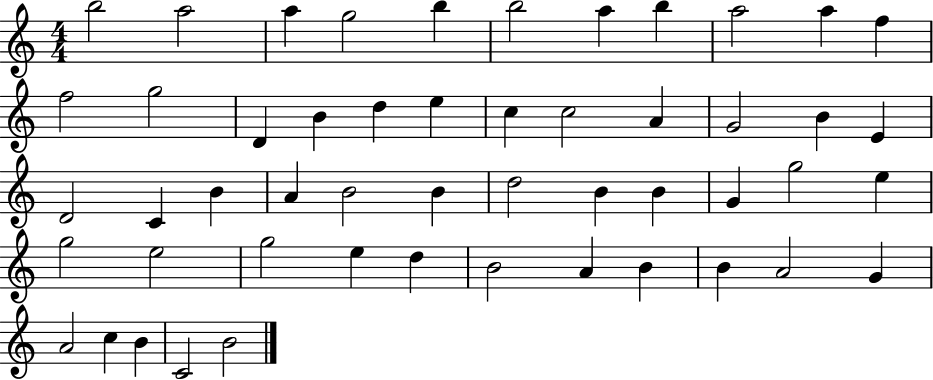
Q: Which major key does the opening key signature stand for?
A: C major